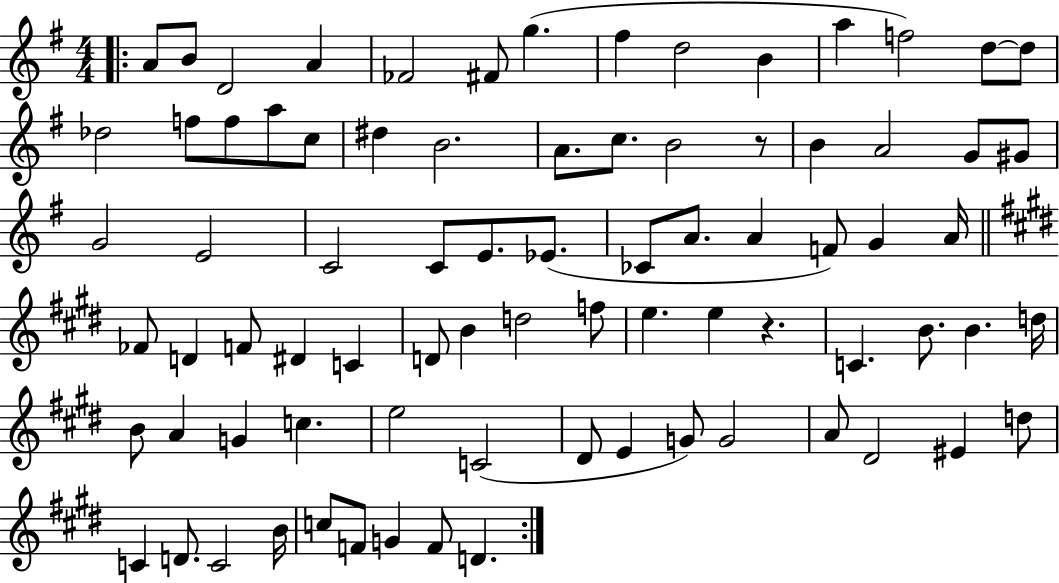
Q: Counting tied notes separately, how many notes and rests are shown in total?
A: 80